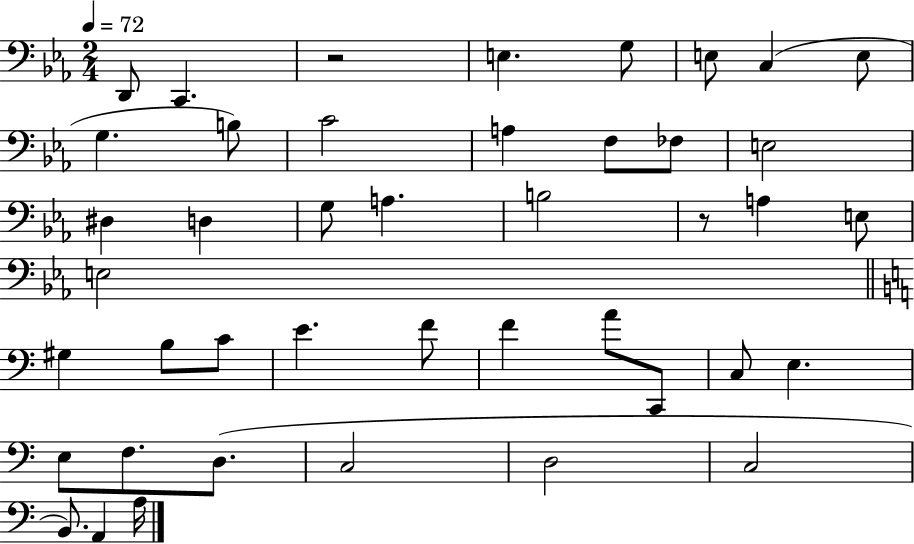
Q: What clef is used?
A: bass